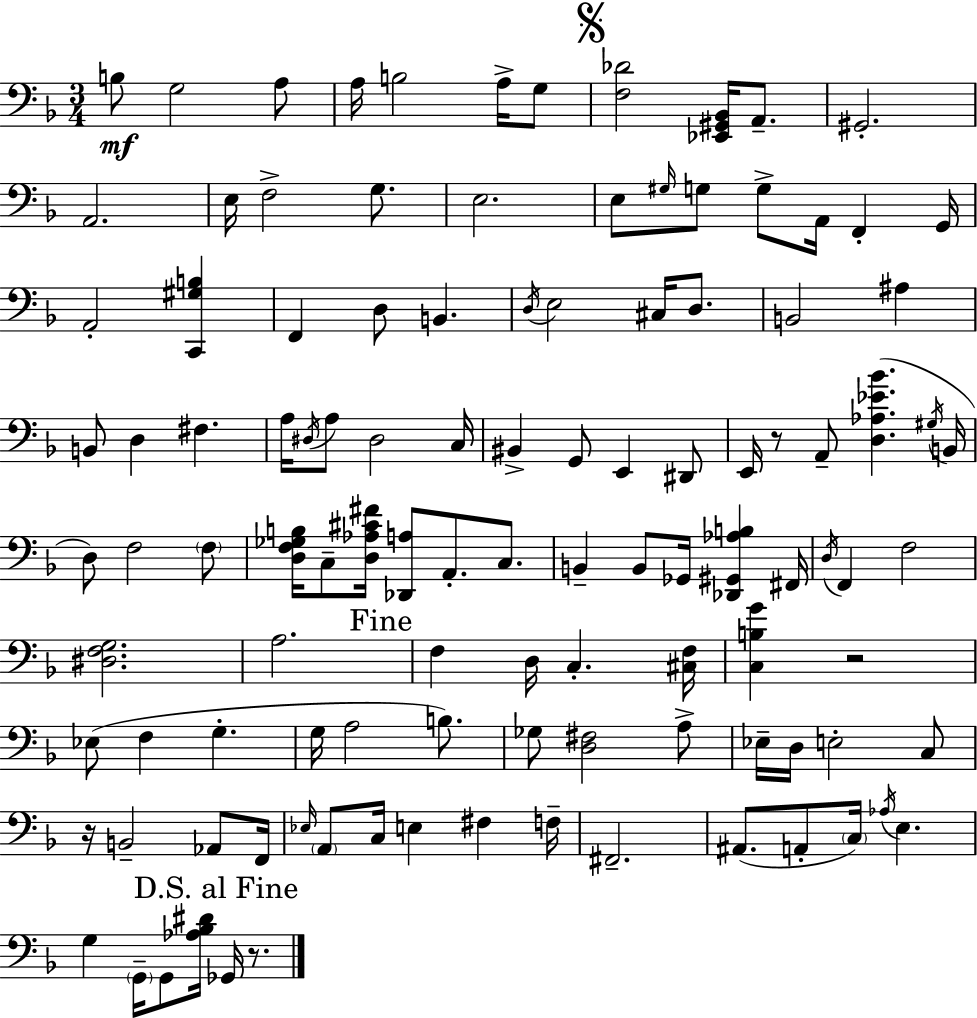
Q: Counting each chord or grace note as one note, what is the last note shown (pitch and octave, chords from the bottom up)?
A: Gb2